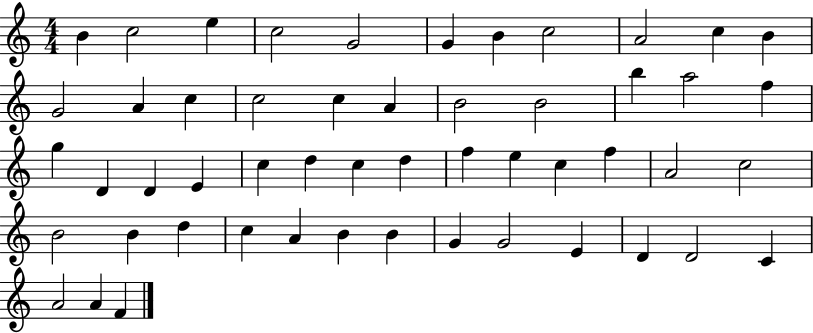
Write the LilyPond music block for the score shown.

{
  \clef treble
  \numericTimeSignature
  \time 4/4
  \key c \major
  b'4 c''2 e''4 | c''2 g'2 | g'4 b'4 c''2 | a'2 c''4 b'4 | \break g'2 a'4 c''4 | c''2 c''4 a'4 | b'2 b'2 | b''4 a''2 f''4 | \break g''4 d'4 d'4 e'4 | c''4 d''4 c''4 d''4 | f''4 e''4 c''4 f''4 | a'2 c''2 | \break b'2 b'4 d''4 | c''4 a'4 b'4 b'4 | g'4 g'2 e'4 | d'4 d'2 c'4 | \break a'2 a'4 f'4 | \bar "|."
}